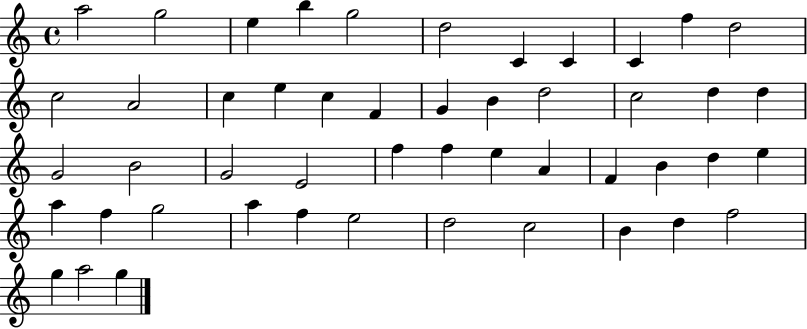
A5/h G5/h E5/q B5/q G5/h D5/h C4/q C4/q C4/q F5/q D5/h C5/h A4/h C5/q E5/q C5/q F4/q G4/q B4/q D5/h C5/h D5/q D5/q G4/h B4/h G4/h E4/h F5/q F5/q E5/q A4/q F4/q B4/q D5/q E5/q A5/q F5/q G5/h A5/q F5/q E5/h D5/h C5/h B4/q D5/q F5/h G5/q A5/h G5/q